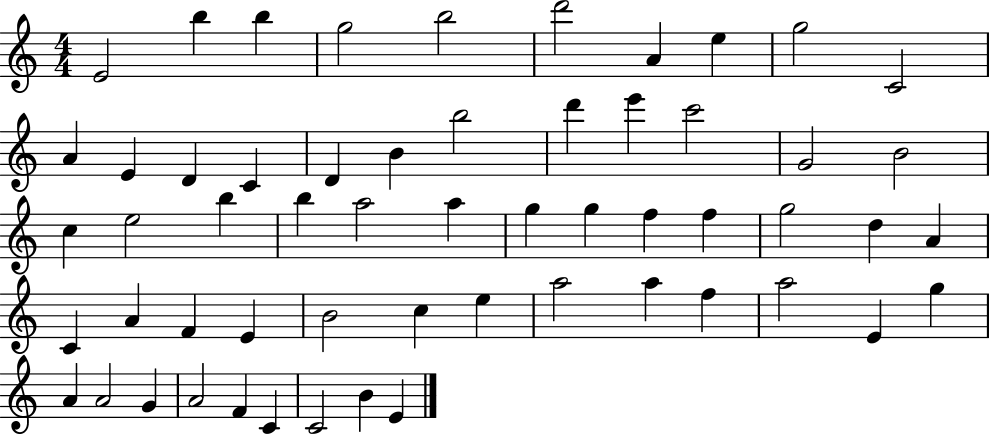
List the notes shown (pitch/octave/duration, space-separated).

E4/h B5/q B5/q G5/h B5/h D6/h A4/q E5/q G5/h C4/h A4/q E4/q D4/q C4/q D4/q B4/q B5/h D6/q E6/q C6/h G4/h B4/h C5/q E5/h B5/q B5/q A5/h A5/q G5/q G5/q F5/q F5/q G5/h D5/q A4/q C4/q A4/q F4/q E4/q B4/h C5/q E5/q A5/h A5/q F5/q A5/h E4/q G5/q A4/q A4/h G4/q A4/h F4/q C4/q C4/h B4/q E4/q